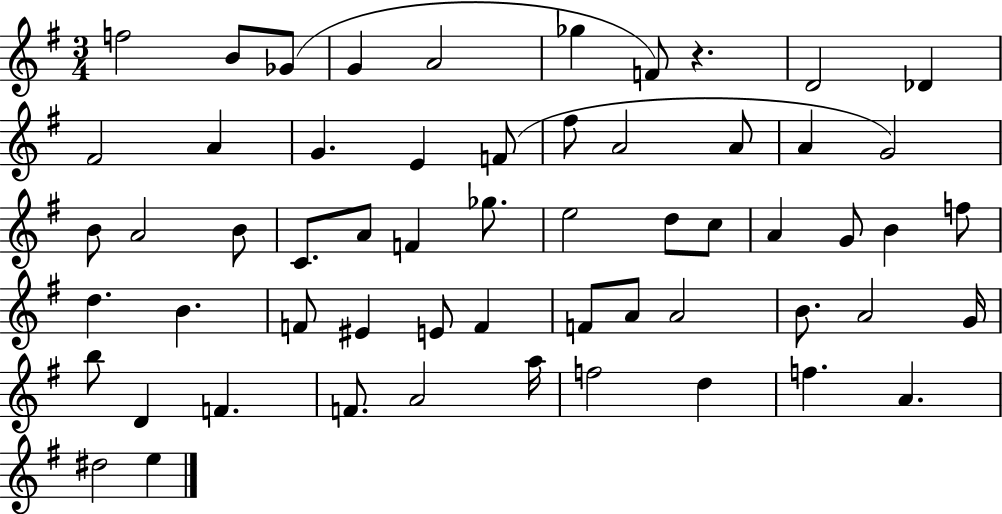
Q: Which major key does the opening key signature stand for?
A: G major